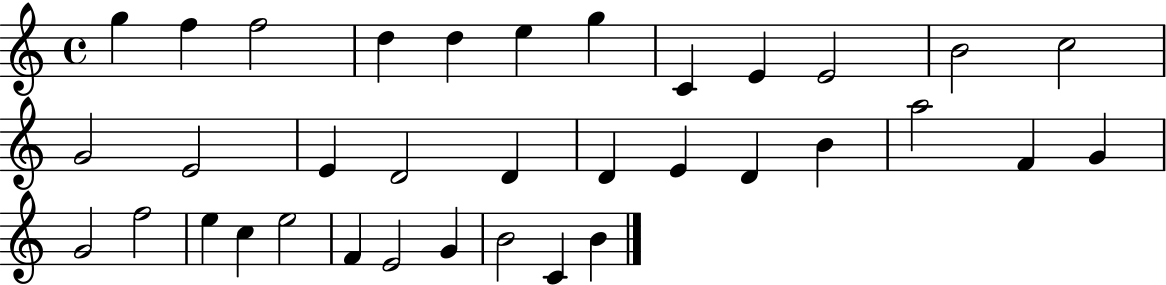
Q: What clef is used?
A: treble